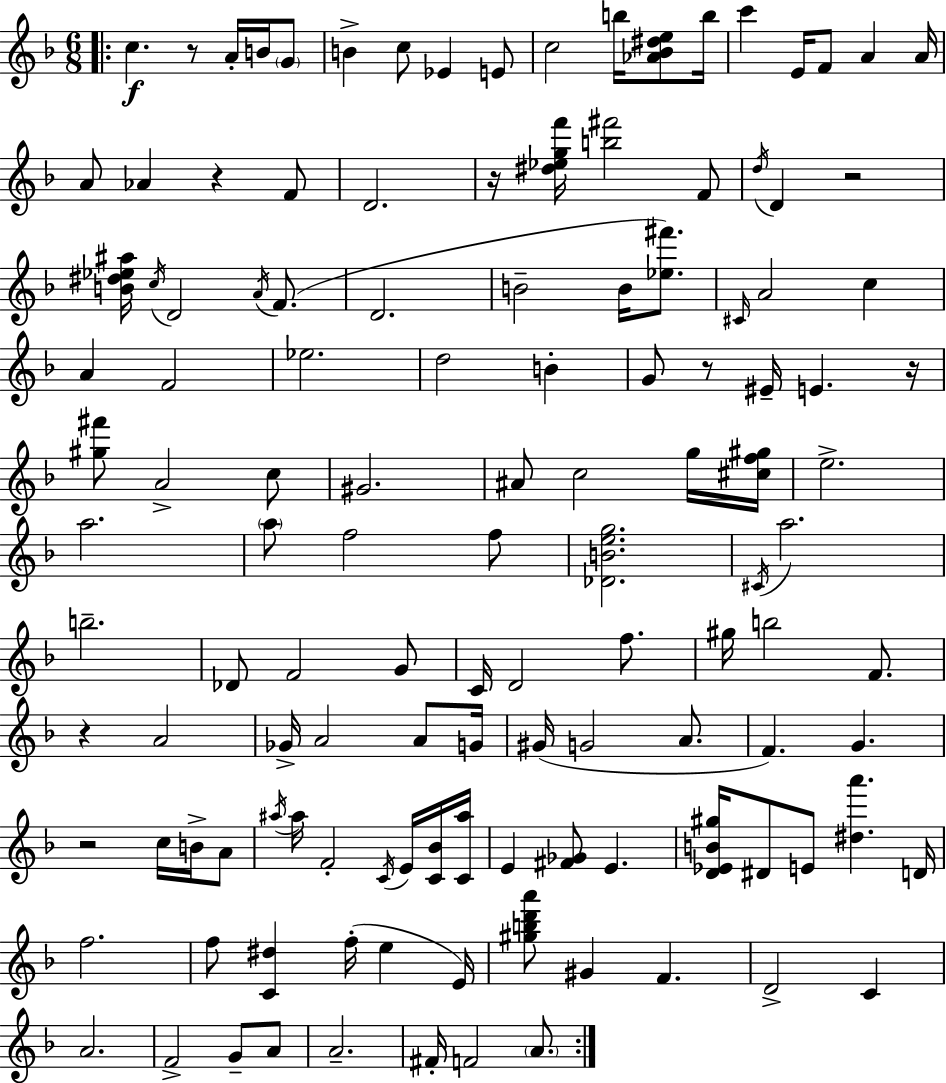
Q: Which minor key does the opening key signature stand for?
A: D minor